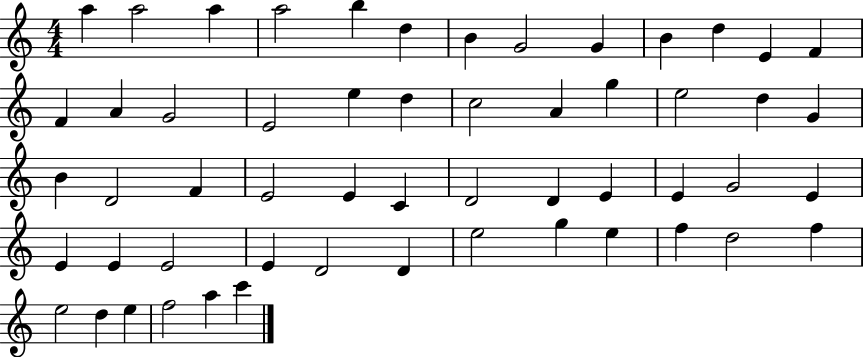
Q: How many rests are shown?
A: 0